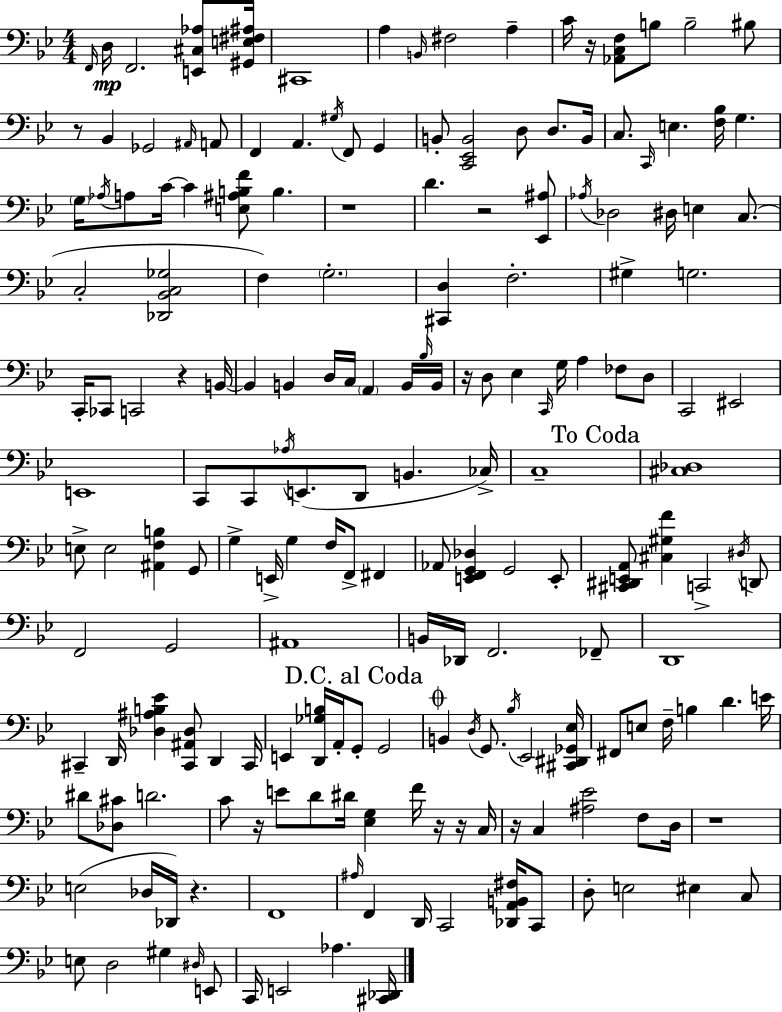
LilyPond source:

{
  \clef bass
  \numericTimeSignature
  \time 4/4
  \key g \minor
  \grace { f,16 }\mp d16 f,2. <e, cis aes>8 <gis, e fis ais>16 | cis,1 | a4 \grace { b,16 } fis2 a4-- | c'16 r16 <aes, c f>8 b8 b2-- bis8 | \break r8 bes,4 ges,2 \grace { ais,16 } a,8 | f,4 a,4. \acciaccatura { gis16 } f,8 g,4 | b,8-. <c, ees, b,>2 d8 d8. b,16 | c8. \grace { c,16 } e4. <f bes>16 g4. | \break \parenthesize g16 \acciaccatura { aes16 } a8 c'16~ c'4 <e ais b f'>8 b4. | r1 | d'4. r2 <ees, ais>8 | \acciaccatura { aes16 } des2 dis16 e4 c8.( | \break c2-. <des, bes, c ges>2 | f4) \parenthesize g2.-. | <cis, d>4 f2.-. | gis4-> g2. | \break c,16-. ces,8 c,2 r4 b,16~ | b,4 b,4 d16 c16 \parenthesize a,4 b,16 \grace { bes16 } b,16 | r16 d8 ees4 \grace { c,16 } g16 a4 fes8 d8 | c,2 eis,2 | \break e,1 | c,8 c,8 \acciaccatura { aes16 }( e,8. d,8 b,4. ces16->) | c1-- | \once \override Score.RehearsalMark.break-visibility = #begin-of-line-invisible \once \override Score.RehearsalMark.self-alignment-X = #RIGHT \mark "To Coda" <cis des>1 | \break e8-> e2 <ais, f b>4 g,8 | g4-> e,16-> g4 f16 f,8-> fis,4 | aes,8 <e, f, g, des>4 g,2 e,8-. | <cis, dis, e, a,>8 <cis gis f'>4 c,2-> \acciaccatura { dis16 } d,8 | \break f,2 g,2 | ais,1 | b,16 des,16 f,2. fes,8-- | d,1 | \break cis,4-- d,16 <des ais b ees'>4 <cis, ais, des>8 d,4 cis,16 | e,4 <d, ges b>16 a,16-. g,8-. g,2 | \once \override Score.RehearsalMark.break-visibility = #begin-of-line-invisible \once \override Score.RehearsalMark.self-alignment-X = #RIGHT \mark "D.C. al Coda" <>^\markup { \musicglyph "scripts.coda" } b,4 \acciaccatura { d16 } g,8. \acciaccatura { bes16 } ees,2 <cis, dis, ges, ees>16 | fis,8 e8 f16-- b4 d'4. e'16 | \break dis'8 <des cis'>8 d'2. | c'8 r16 e'8 d'8 dis'16 <ees g>4 f'16 r16 r16 c16 | r16 c4 <ais ees'>2 f8 d16 | r1 | \break e2( des16 des,16) r4. | f,1 | \grace { ais16 } f,4 d,16 c,2 <des, a, b, fis>16 c,8 | d8-. e2 eis4 c8 | \break e8 d2 gis4 \grace { dis16 } e,8 | c,16 e,2 aes4. <cis, des,>16 | \bar "|."
}